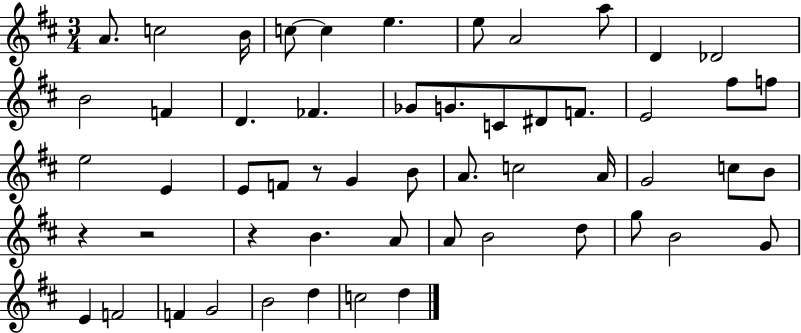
A4/e. C5/h B4/s C5/e C5/q E5/q. E5/e A4/h A5/e D4/q Db4/h B4/h F4/q D4/q. Fb4/q. Gb4/e G4/e. C4/e D#4/e F4/e. E4/h F#5/e F5/e E5/h E4/q E4/e F4/e R/e G4/q B4/e A4/e. C5/h A4/s G4/h C5/e B4/e R/q R/h R/q B4/q. A4/e A4/e B4/h D5/e G5/e B4/h G4/e E4/q F4/h F4/q G4/h B4/h D5/q C5/h D5/q